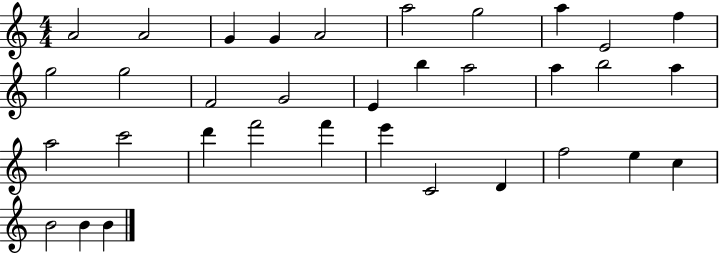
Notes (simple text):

A4/h A4/h G4/q G4/q A4/h A5/h G5/h A5/q E4/h F5/q G5/h G5/h F4/h G4/h E4/q B5/q A5/h A5/q B5/h A5/q A5/h C6/h D6/q F6/h F6/q E6/q C4/h D4/q F5/h E5/q C5/q B4/h B4/q B4/q